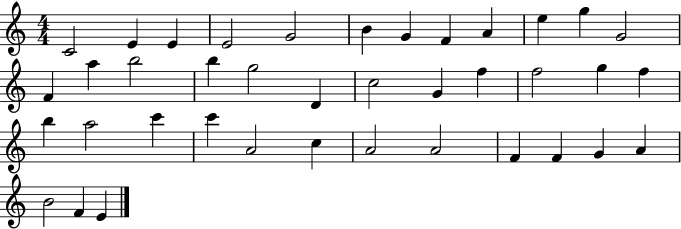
C4/h E4/q E4/q E4/h G4/h B4/q G4/q F4/q A4/q E5/q G5/q G4/h F4/q A5/q B5/h B5/q G5/h D4/q C5/h G4/q F5/q F5/h G5/q F5/q B5/q A5/h C6/q C6/q A4/h C5/q A4/h A4/h F4/q F4/q G4/q A4/q B4/h F4/q E4/q